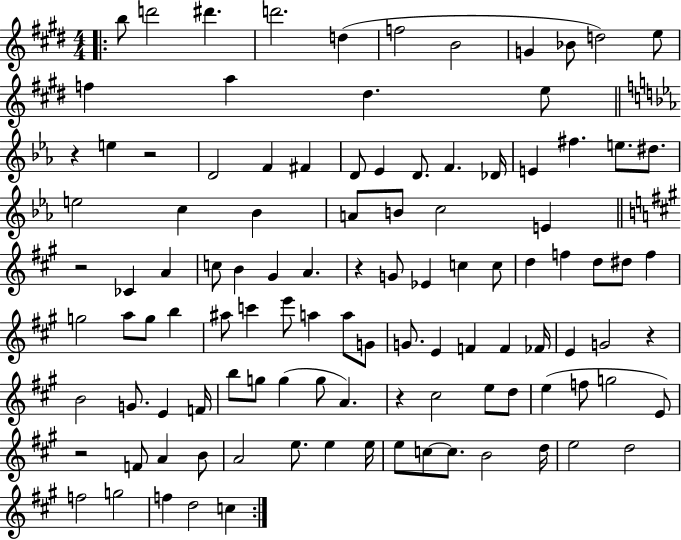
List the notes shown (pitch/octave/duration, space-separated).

B5/e D6/h D#6/q. D6/h. D5/q F5/h B4/h G4/q Bb4/e D5/h E5/e F5/q A5/q D#5/q. E5/e R/q E5/q R/h D4/h F4/q F#4/q D4/e Eb4/q D4/e. F4/q. Db4/s E4/q F#5/q. E5/e. D#5/e. E5/h C5/q Bb4/q A4/e B4/e C5/h E4/q R/h Cb4/q A4/q C5/e B4/q G#4/q A4/q. R/q G4/e Eb4/q C5/q C5/e D5/q F5/q D5/e D#5/e F5/q G5/h A5/e G5/e B5/q A#5/e C6/q E6/e A5/q A5/e G4/e G4/e. E4/q F4/q F4/q Fb4/s E4/q G4/h R/q B4/h G4/e. E4/q F4/s B5/e G5/e G5/q G5/e A4/q. R/q C#5/h E5/e D5/e E5/q F5/e G5/h E4/e R/h F4/e A4/q B4/e A4/h E5/e. E5/q E5/s E5/e C5/e C5/e. B4/h D5/s E5/h D5/h F5/h G5/h F5/q D5/h C5/q